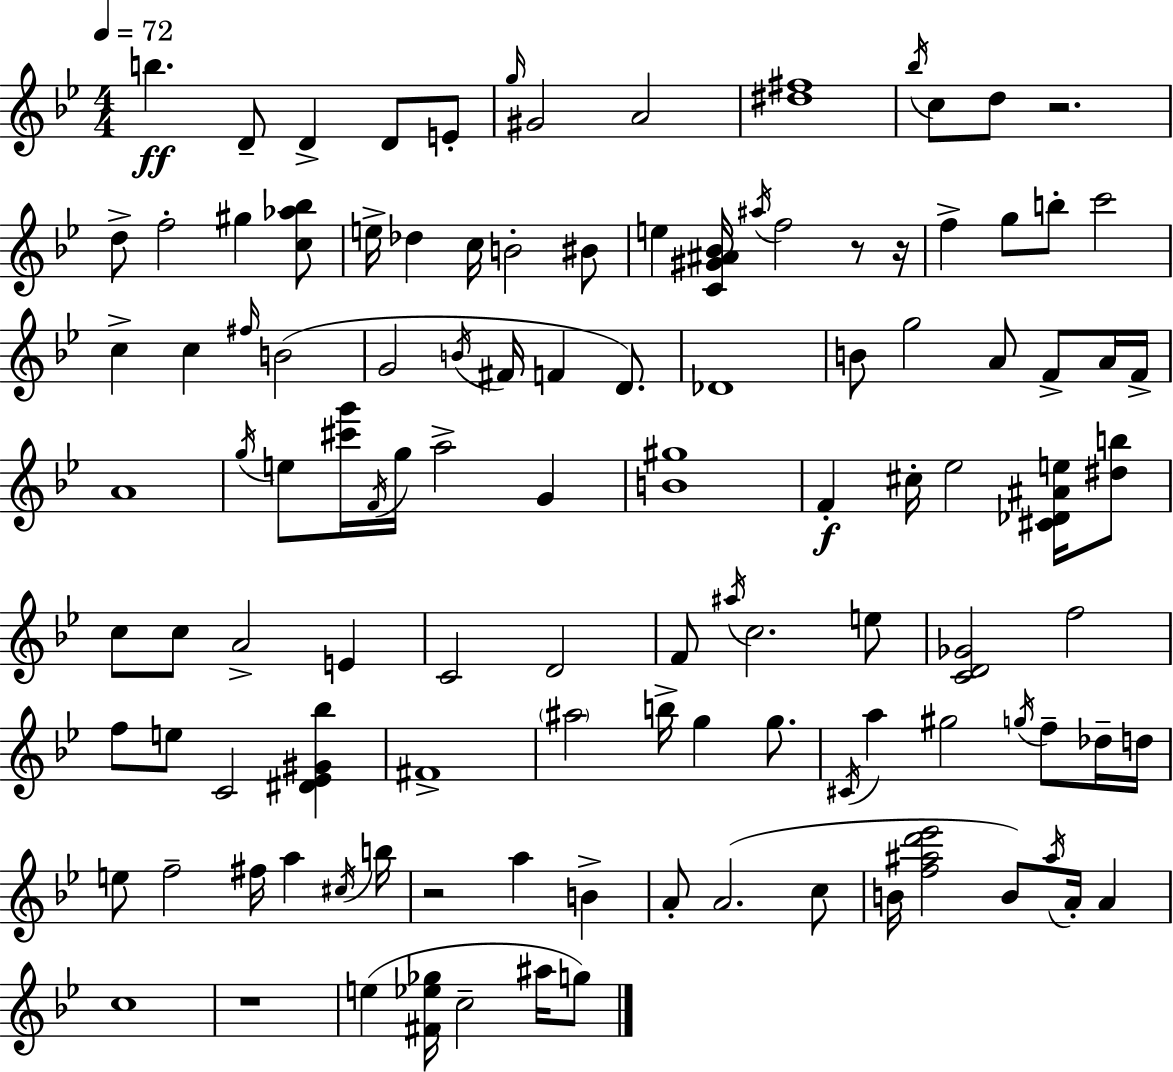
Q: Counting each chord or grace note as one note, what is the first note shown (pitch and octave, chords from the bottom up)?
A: B5